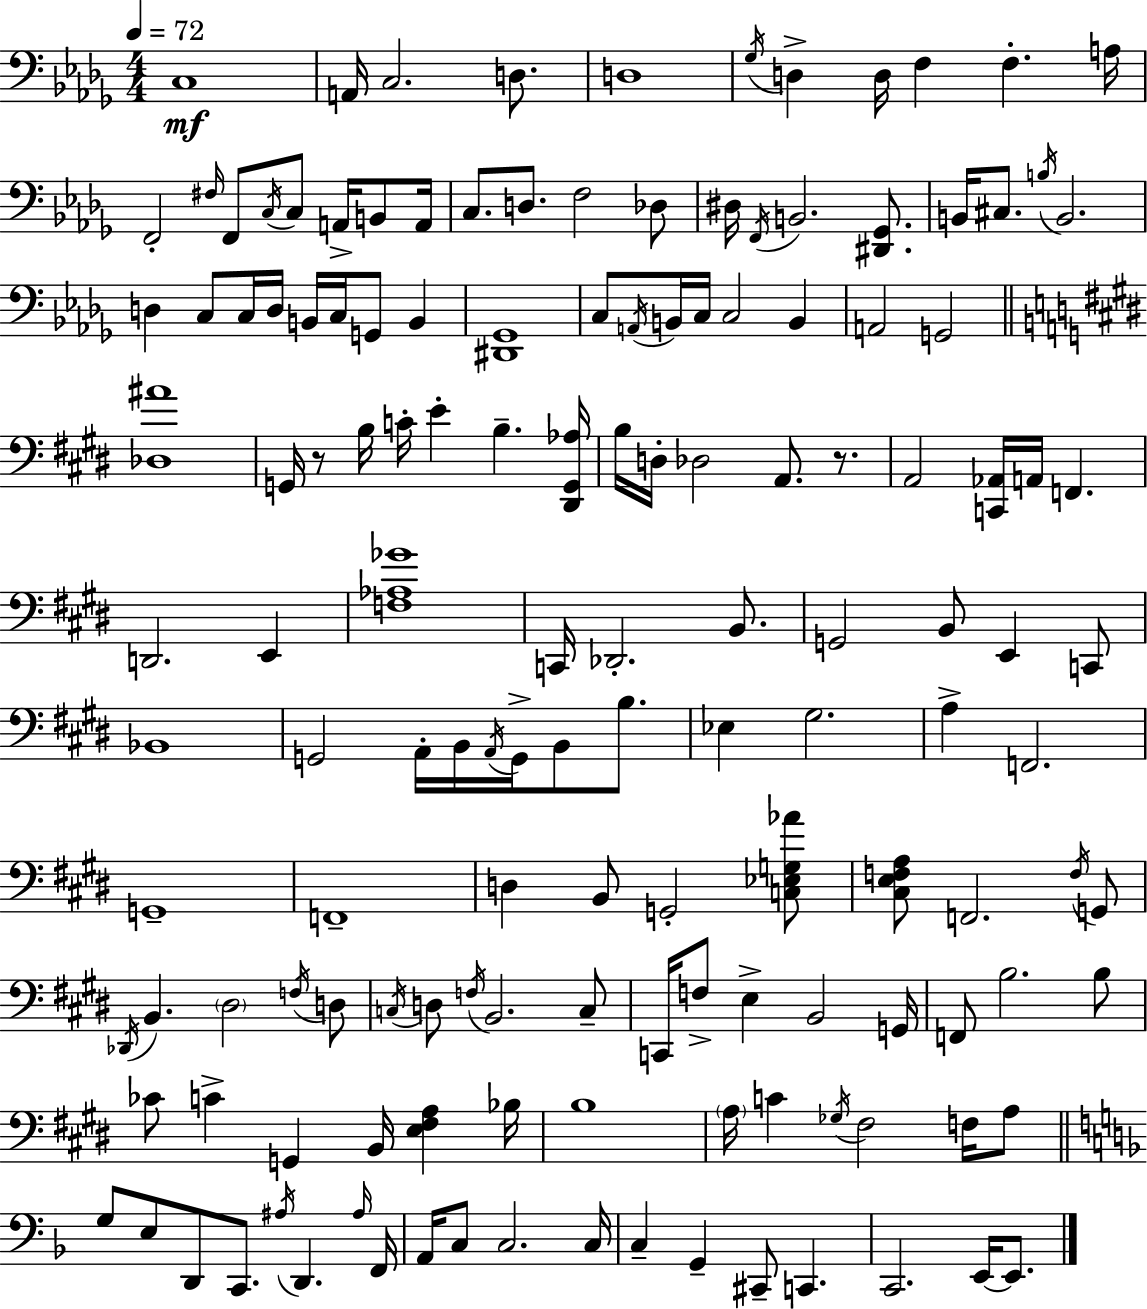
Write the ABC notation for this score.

X:1
T:
M:4/4
L:1/8
Q:1/4=72
K:Bbm clef=bass
!mf!C,8 | =A,,/2 C,6 =D,3/2 | =D,8 | {/G,/2} !accent!=D,2 =D,/2 F,2 .F,3 =A,/2 |
.F,,4 {^F,/2} =F,, {/C,/2} C, !accent!=A,,/2 =B,, =A,,/2 | C,3/2 =D,3/2 F,4 _D, | ^D,/2 {/F,,/2} =B,,6 [^D,,G,,]3/2 | =B,,/2 ^C,3/2 {/=B,/2} =B,,6 |
=D,2 C, C,/2 =D,/2 =B,,/2 C,/2 =G,, =B,,2 | [^D,,G,,]8 | C, {/=A,,/2} =B,,/2 C,/2 C,4 =B,,2 | =A,,4 =G,,4 ||
K:E clef=bass
[_D,^A]8 | =G,,/2 z B,/2 .=C/2 .E2 !tenuto!B,3 [D,,=G,,_A,]/2 | B,/2 .=D,/2 _D,4 A,,3/2 z3/2 | A,,4 [=C,,_A,,]/2 =A,,/2 =F,,3 |
=D,,6 E,,2 | [=F,_A,_G]8 | =C,,/2 ._D,,6 B,,3/2 | =G,,4 B,, E,,2 =C,, |
_B,,8 | =G,,4 .A,,/2 B,,/2 {/A,,/2} !accent!=G,,/2 B,, B,3/2 | _E,2 G,6 | !accent!A,2 =F,,6 |
!tenuto!=G,,8 | !tenuto!=F,,8 | =D,2 B,, .=G,,4 [=C,_E,=G,_A] | [C,E,=F,A,] =F,,6 {/=F,/2} =G,, |
{/_D,,/2} B,,3 ^D,4 {/=F,/2} =D, | {/=C,/2} =D, {/=F,/2} B,,6 !tenuto!=C, | =C,,/2 !accent!=F, !accent!E,2 B,,4 =G,,/2 | =F,, B,6 B, |
_C !accent!=C2 =G,,2 B,,/2 [E,F,A,]2 _B,/2 | B,8 | A,/2 =C2 {/_G,/2} F,4 =F,/2 A, ||
K:Dm clef=bass
G, E, D,, C,,3/2 {/^A,/2} D,,3 {^A,/2} F,,/2 | A,,/2 C, C,6 C,/2 | !tenuto!C,2 !tenuto!G,,2 !tenuto!^C,, =C,,3 | C,,6 E,,/2- E,,3/2 |]